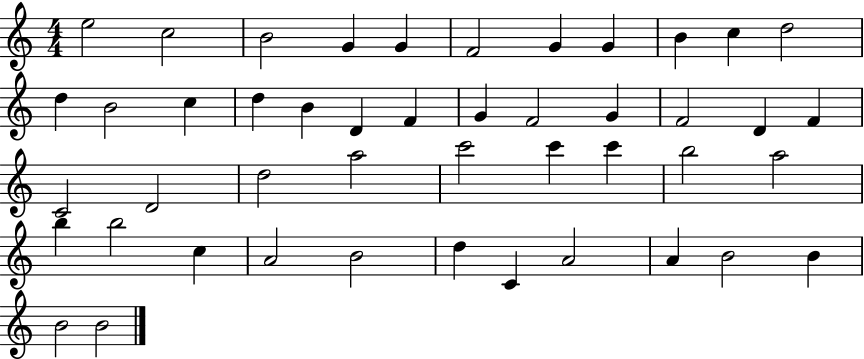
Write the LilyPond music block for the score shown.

{
  \clef treble
  \numericTimeSignature
  \time 4/4
  \key c \major
  e''2 c''2 | b'2 g'4 g'4 | f'2 g'4 g'4 | b'4 c''4 d''2 | \break d''4 b'2 c''4 | d''4 b'4 d'4 f'4 | g'4 f'2 g'4 | f'2 d'4 f'4 | \break c'2 d'2 | d''2 a''2 | c'''2 c'''4 c'''4 | b''2 a''2 | \break b''4 b''2 c''4 | a'2 b'2 | d''4 c'4 a'2 | a'4 b'2 b'4 | \break b'2 b'2 | \bar "|."
}